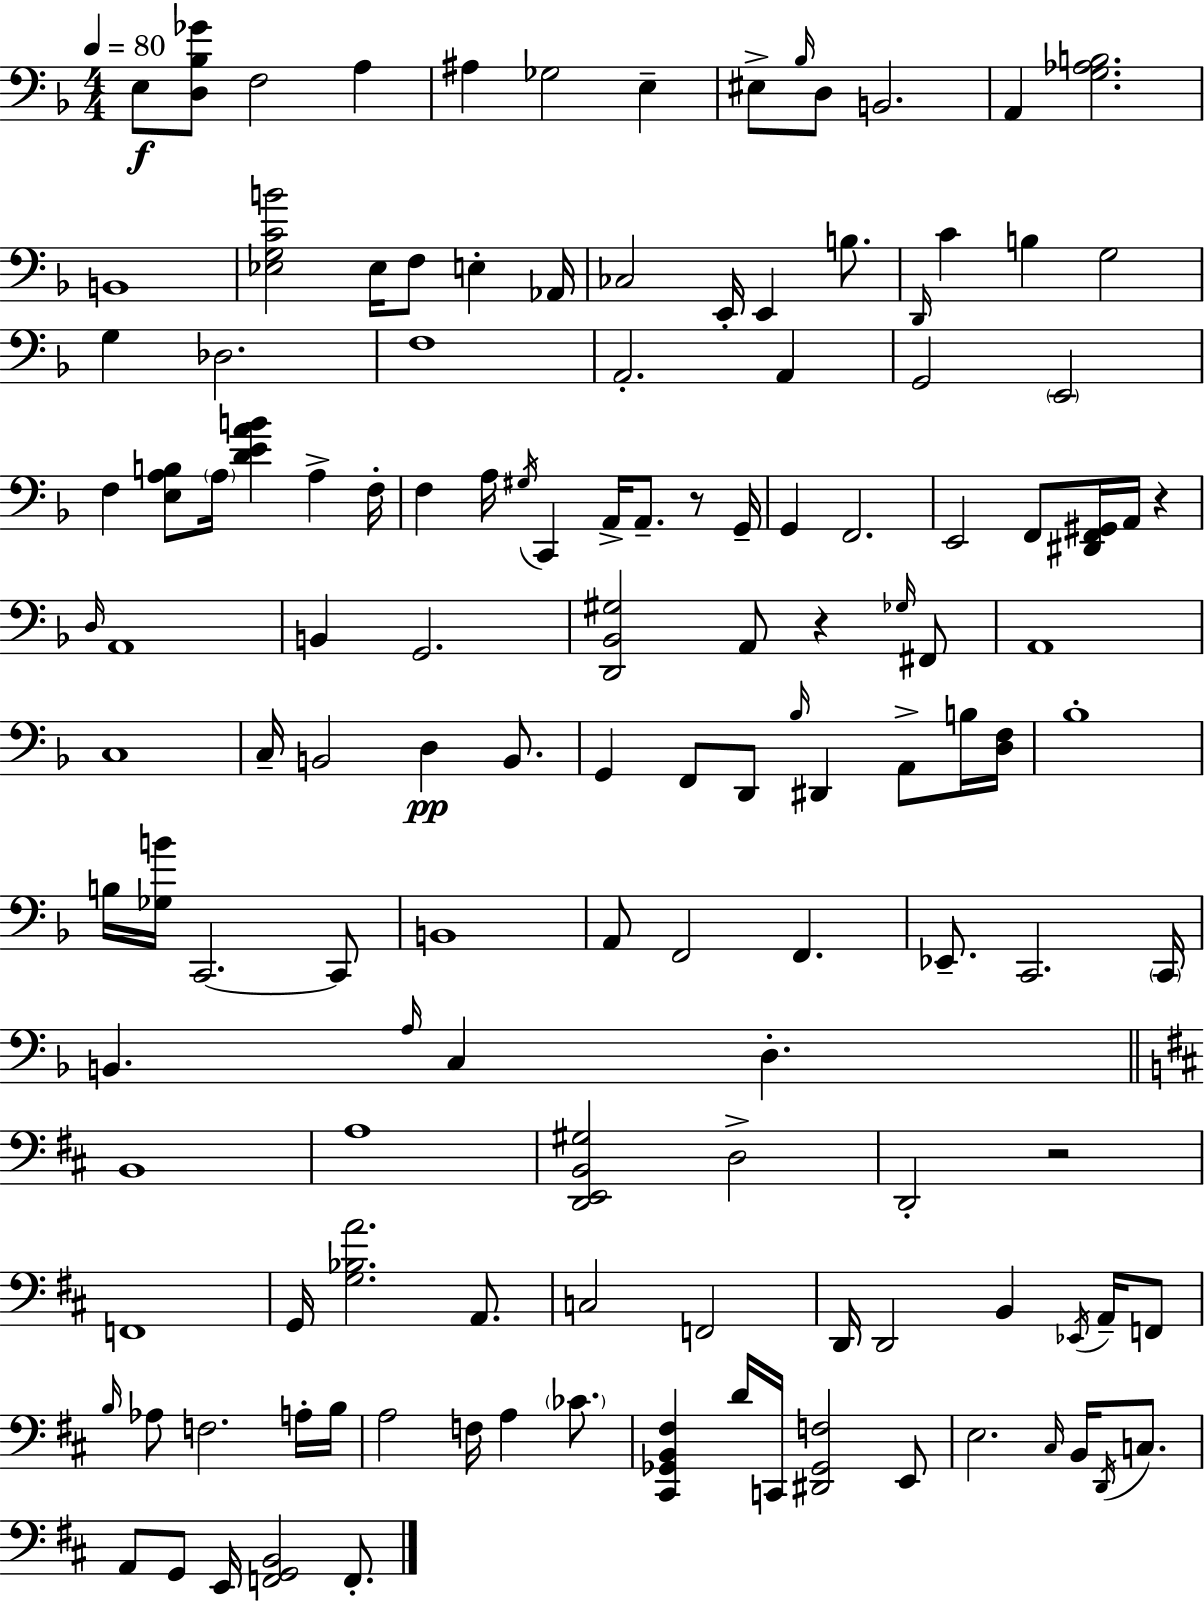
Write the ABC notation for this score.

X:1
T:
M:4/4
L:1/8
Q:1/4=80
K:F clef=bass
!f!E, [D,B,_G] F,4 A,2 | ^A,2 _G,4 !tenuto!E,2 | !accent!^E, {B,/2} D, =B,,6 | A,,2 [G,_A,=B,]6 |
=B,,8 | [_E,G,C=B]4 _E,/2 F, .=E,2 _A,,/2 | _C,4 .E,,/2 E,,2 =B,3/2 | {D,,/2} C2 =B,2 G,4 |
G,2 _D,6 | F,8 | .A,,6 A,,2 | G,,4 E,,4 |
F,2 [E,A,=B,] A,/2 [DEA=B]2 !accent!A,2 .F,/2 | F,2 A,/2 {/^G,/2} C,,2 !accent!A,,/2 !tenuto!A,,3/2 z !tenuto!=G,,/2 | G,,2 F,,6 | E,,4 F,, [^D,,F,,^G,,]/2 A,,/2 z2 |
{D,/2} A,,8 | =B,,2 G,,6 | [D,,B,,^G,]4 A,, z2 {_G,/2} ^F,, | A,,8 |
C,8 | !tenuto!C,/2 =B,,4 !pp!D,2 =B,,3/2 | G,,2 F,, D,, {B,/2} ^D,,2 !accent!A,, =B,/2 [=D,F,]/2 | .B,8 |
=B,/2 [_G,=B]/2 C,,6- C,, | =B,,8 | A,, F,,4 F,,3 | !tenuto!_E,,3/2 C,,6 C,,/2 |
=B,,3 {A,/2} C,2 .D,3 ||
K:D clef=bass
B,,8 | A,8 | [D,,E,,B,,^G,]4 !accent!D,4 | .D,,4 z4 |
=F,,8 | G,,/2 [G,_B,A]6 A,,3/2 | =C,4 =F,,4 | D,,/2 D,,4 B,,2 {/_E,,/2} !tenuto!A,,/2 =F,, |
{B,/2} _A, =F,6 .=A,/2 B,/2 | A,4 =F,/2 A,2 _C3/2 | [C,,_G,,B,,F,]2 D/2 =C,,/2 [^D,,_G,,=F,]4 E,, | E,6 {C,/2} B,,/2 {/D,,/2} =C,3/2 |
A,, G,, E,,/2 [=F,,G,,B,,]4 .=F,,3/2 |]